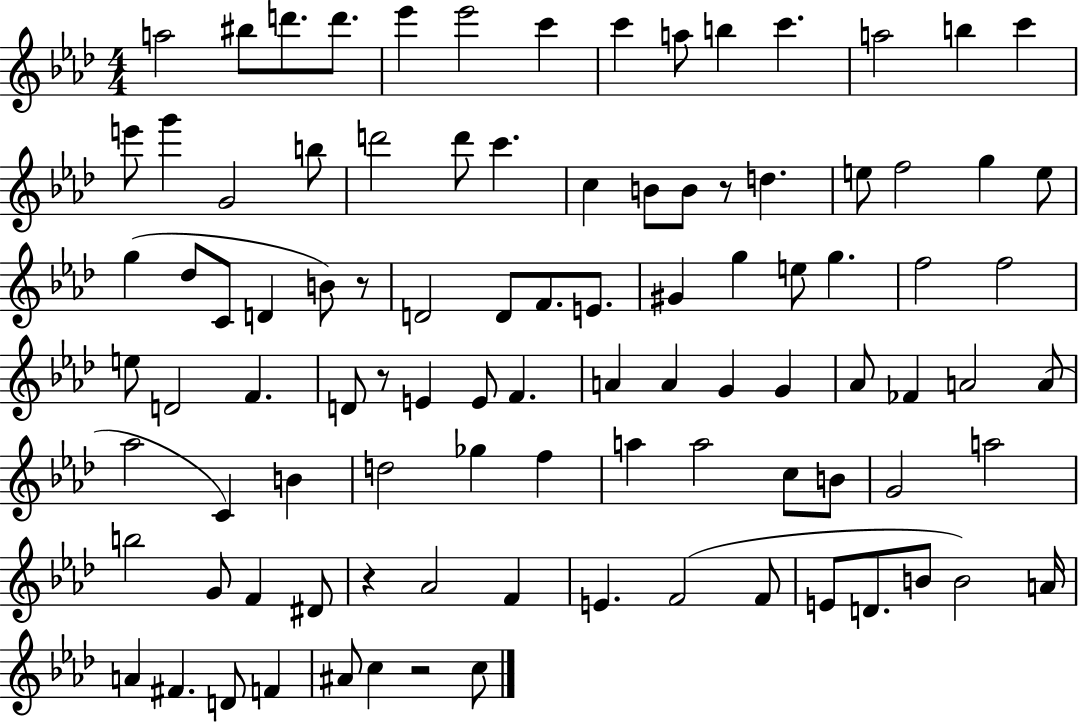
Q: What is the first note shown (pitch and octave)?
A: A5